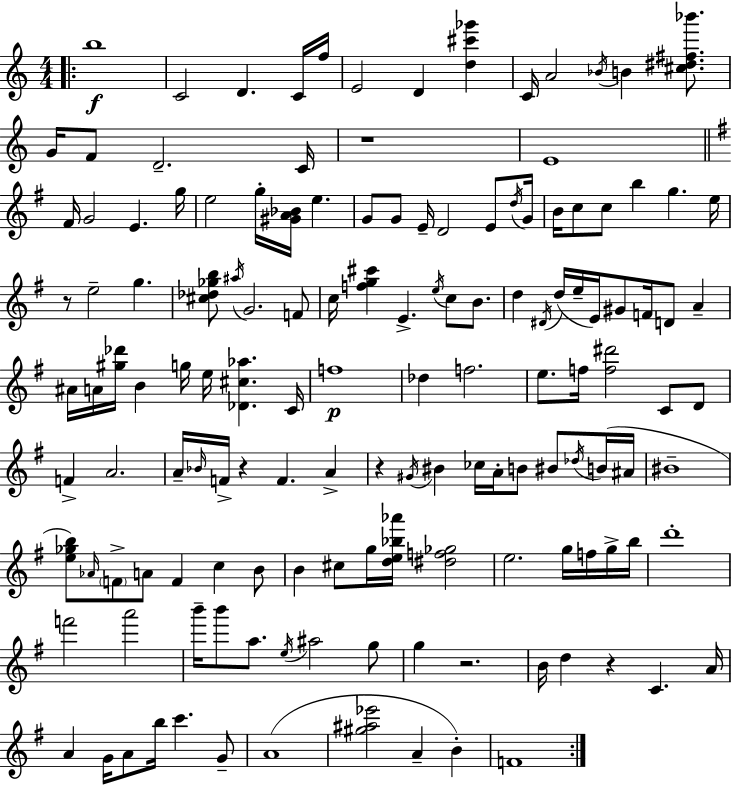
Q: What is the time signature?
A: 4/4